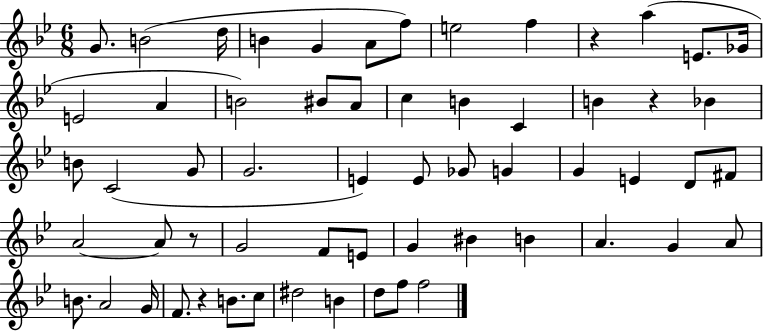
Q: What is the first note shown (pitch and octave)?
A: G4